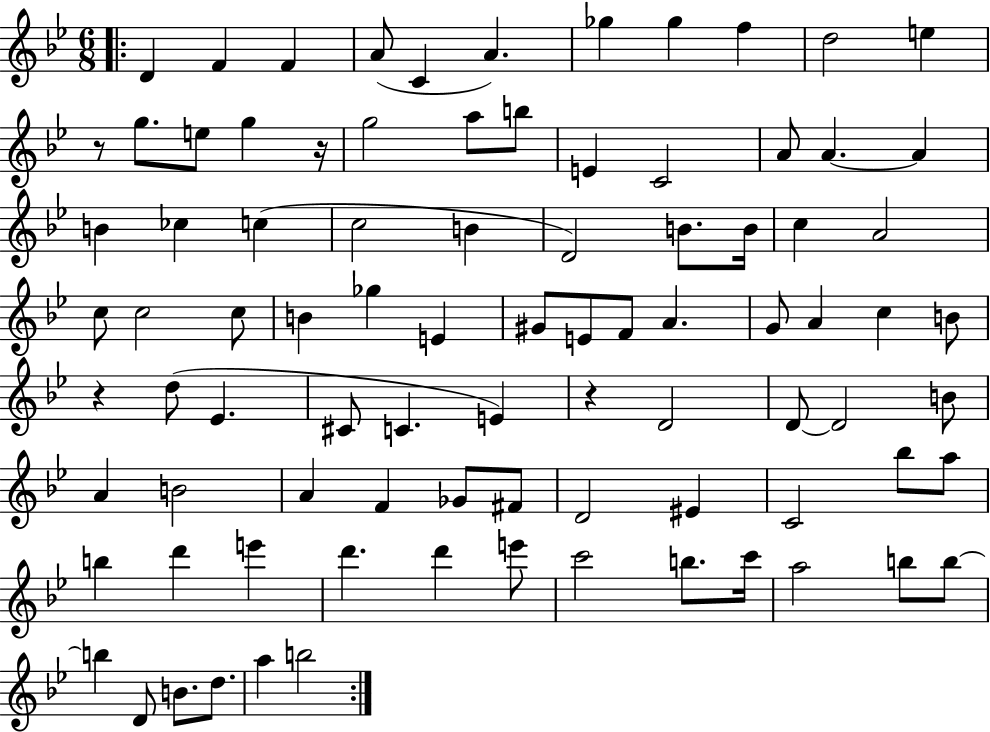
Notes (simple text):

D4/q F4/q F4/q A4/e C4/q A4/q. Gb5/q Gb5/q F5/q D5/h E5/q R/e G5/e. E5/e G5/q R/s G5/h A5/e B5/e E4/q C4/h A4/e A4/q. A4/q B4/q Cb5/q C5/q C5/h B4/q D4/h B4/e. B4/s C5/q A4/h C5/e C5/h C5/e B4/q Gb5/q E4/q G#4/e E4/e F4/e A4/q. G4/e A4/q C5/q B4/e R/q D5/e Eb4/q. C#4/e C4/q. E4/q R/q D4/h D4/e D4/h B4/e A4/q B4/h A4/q F4/q Gb4/e F#4/e D4/h E#4/q C4/h Bb5/e A5/e B5/q D6/q E6/q D6/q. D6/q E6/e C6/h B5/e. C6/s A5/h B5/e B5/e B5/q D4/e B4/e. D5/e. A5/q B5/h